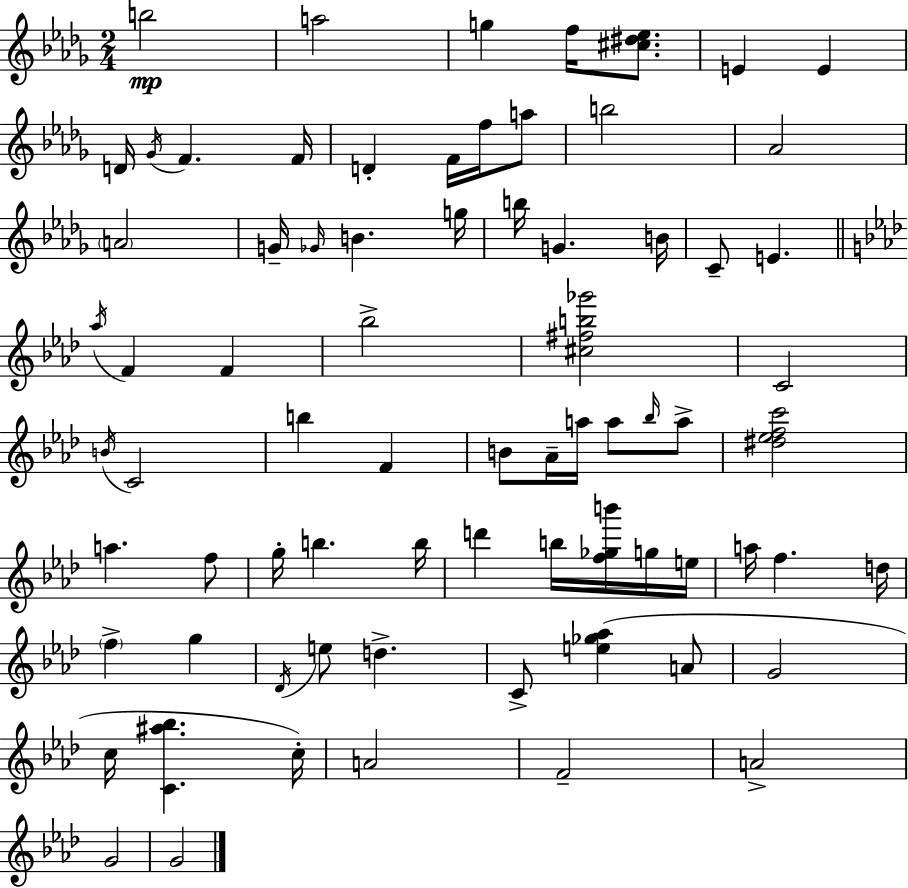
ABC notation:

X:1
T:
M:2/4
L:1/8
K:Bbm
!mp!=b4 | =a4 | =g2 f/2 [^c^de]3/2 | =E2 =E2 |
=D/2 {/G/2} F3 F/2 | .=D2 F/2 f/2 =a | =b4 | A4 |
=A4 | !tenuto!=G/2 {_G/2} =B3 =g/2 | =b/2 =G3 =B/2 | !tenuto!C =E3 ||
K:Ab
{/a/2} F2 F2 | !accent!b4 | [^c^f=b_g']4 | C4 |
{/=B/2} C4 | =b2 F2 | =B !tenuto!A/2 =a/2 =a {_b/2} !accent!=a | [^defc']4 |
=a3 f | .g/2 =b3 =b/2 | =d'2 =b/2 [f_g=b']/2 =g/2 =e/2 | =a/2 f3 =d/2 |
!accent!f2 g2 | {/D/2} =e !accent!=d3 | !accent!C ([=e_ga]2 =A | G4 |
c/2 [C^ab]3 .c/2) | =A4 | !tenuto!F4 | !accent!=A4 |
G4 | G4 |]